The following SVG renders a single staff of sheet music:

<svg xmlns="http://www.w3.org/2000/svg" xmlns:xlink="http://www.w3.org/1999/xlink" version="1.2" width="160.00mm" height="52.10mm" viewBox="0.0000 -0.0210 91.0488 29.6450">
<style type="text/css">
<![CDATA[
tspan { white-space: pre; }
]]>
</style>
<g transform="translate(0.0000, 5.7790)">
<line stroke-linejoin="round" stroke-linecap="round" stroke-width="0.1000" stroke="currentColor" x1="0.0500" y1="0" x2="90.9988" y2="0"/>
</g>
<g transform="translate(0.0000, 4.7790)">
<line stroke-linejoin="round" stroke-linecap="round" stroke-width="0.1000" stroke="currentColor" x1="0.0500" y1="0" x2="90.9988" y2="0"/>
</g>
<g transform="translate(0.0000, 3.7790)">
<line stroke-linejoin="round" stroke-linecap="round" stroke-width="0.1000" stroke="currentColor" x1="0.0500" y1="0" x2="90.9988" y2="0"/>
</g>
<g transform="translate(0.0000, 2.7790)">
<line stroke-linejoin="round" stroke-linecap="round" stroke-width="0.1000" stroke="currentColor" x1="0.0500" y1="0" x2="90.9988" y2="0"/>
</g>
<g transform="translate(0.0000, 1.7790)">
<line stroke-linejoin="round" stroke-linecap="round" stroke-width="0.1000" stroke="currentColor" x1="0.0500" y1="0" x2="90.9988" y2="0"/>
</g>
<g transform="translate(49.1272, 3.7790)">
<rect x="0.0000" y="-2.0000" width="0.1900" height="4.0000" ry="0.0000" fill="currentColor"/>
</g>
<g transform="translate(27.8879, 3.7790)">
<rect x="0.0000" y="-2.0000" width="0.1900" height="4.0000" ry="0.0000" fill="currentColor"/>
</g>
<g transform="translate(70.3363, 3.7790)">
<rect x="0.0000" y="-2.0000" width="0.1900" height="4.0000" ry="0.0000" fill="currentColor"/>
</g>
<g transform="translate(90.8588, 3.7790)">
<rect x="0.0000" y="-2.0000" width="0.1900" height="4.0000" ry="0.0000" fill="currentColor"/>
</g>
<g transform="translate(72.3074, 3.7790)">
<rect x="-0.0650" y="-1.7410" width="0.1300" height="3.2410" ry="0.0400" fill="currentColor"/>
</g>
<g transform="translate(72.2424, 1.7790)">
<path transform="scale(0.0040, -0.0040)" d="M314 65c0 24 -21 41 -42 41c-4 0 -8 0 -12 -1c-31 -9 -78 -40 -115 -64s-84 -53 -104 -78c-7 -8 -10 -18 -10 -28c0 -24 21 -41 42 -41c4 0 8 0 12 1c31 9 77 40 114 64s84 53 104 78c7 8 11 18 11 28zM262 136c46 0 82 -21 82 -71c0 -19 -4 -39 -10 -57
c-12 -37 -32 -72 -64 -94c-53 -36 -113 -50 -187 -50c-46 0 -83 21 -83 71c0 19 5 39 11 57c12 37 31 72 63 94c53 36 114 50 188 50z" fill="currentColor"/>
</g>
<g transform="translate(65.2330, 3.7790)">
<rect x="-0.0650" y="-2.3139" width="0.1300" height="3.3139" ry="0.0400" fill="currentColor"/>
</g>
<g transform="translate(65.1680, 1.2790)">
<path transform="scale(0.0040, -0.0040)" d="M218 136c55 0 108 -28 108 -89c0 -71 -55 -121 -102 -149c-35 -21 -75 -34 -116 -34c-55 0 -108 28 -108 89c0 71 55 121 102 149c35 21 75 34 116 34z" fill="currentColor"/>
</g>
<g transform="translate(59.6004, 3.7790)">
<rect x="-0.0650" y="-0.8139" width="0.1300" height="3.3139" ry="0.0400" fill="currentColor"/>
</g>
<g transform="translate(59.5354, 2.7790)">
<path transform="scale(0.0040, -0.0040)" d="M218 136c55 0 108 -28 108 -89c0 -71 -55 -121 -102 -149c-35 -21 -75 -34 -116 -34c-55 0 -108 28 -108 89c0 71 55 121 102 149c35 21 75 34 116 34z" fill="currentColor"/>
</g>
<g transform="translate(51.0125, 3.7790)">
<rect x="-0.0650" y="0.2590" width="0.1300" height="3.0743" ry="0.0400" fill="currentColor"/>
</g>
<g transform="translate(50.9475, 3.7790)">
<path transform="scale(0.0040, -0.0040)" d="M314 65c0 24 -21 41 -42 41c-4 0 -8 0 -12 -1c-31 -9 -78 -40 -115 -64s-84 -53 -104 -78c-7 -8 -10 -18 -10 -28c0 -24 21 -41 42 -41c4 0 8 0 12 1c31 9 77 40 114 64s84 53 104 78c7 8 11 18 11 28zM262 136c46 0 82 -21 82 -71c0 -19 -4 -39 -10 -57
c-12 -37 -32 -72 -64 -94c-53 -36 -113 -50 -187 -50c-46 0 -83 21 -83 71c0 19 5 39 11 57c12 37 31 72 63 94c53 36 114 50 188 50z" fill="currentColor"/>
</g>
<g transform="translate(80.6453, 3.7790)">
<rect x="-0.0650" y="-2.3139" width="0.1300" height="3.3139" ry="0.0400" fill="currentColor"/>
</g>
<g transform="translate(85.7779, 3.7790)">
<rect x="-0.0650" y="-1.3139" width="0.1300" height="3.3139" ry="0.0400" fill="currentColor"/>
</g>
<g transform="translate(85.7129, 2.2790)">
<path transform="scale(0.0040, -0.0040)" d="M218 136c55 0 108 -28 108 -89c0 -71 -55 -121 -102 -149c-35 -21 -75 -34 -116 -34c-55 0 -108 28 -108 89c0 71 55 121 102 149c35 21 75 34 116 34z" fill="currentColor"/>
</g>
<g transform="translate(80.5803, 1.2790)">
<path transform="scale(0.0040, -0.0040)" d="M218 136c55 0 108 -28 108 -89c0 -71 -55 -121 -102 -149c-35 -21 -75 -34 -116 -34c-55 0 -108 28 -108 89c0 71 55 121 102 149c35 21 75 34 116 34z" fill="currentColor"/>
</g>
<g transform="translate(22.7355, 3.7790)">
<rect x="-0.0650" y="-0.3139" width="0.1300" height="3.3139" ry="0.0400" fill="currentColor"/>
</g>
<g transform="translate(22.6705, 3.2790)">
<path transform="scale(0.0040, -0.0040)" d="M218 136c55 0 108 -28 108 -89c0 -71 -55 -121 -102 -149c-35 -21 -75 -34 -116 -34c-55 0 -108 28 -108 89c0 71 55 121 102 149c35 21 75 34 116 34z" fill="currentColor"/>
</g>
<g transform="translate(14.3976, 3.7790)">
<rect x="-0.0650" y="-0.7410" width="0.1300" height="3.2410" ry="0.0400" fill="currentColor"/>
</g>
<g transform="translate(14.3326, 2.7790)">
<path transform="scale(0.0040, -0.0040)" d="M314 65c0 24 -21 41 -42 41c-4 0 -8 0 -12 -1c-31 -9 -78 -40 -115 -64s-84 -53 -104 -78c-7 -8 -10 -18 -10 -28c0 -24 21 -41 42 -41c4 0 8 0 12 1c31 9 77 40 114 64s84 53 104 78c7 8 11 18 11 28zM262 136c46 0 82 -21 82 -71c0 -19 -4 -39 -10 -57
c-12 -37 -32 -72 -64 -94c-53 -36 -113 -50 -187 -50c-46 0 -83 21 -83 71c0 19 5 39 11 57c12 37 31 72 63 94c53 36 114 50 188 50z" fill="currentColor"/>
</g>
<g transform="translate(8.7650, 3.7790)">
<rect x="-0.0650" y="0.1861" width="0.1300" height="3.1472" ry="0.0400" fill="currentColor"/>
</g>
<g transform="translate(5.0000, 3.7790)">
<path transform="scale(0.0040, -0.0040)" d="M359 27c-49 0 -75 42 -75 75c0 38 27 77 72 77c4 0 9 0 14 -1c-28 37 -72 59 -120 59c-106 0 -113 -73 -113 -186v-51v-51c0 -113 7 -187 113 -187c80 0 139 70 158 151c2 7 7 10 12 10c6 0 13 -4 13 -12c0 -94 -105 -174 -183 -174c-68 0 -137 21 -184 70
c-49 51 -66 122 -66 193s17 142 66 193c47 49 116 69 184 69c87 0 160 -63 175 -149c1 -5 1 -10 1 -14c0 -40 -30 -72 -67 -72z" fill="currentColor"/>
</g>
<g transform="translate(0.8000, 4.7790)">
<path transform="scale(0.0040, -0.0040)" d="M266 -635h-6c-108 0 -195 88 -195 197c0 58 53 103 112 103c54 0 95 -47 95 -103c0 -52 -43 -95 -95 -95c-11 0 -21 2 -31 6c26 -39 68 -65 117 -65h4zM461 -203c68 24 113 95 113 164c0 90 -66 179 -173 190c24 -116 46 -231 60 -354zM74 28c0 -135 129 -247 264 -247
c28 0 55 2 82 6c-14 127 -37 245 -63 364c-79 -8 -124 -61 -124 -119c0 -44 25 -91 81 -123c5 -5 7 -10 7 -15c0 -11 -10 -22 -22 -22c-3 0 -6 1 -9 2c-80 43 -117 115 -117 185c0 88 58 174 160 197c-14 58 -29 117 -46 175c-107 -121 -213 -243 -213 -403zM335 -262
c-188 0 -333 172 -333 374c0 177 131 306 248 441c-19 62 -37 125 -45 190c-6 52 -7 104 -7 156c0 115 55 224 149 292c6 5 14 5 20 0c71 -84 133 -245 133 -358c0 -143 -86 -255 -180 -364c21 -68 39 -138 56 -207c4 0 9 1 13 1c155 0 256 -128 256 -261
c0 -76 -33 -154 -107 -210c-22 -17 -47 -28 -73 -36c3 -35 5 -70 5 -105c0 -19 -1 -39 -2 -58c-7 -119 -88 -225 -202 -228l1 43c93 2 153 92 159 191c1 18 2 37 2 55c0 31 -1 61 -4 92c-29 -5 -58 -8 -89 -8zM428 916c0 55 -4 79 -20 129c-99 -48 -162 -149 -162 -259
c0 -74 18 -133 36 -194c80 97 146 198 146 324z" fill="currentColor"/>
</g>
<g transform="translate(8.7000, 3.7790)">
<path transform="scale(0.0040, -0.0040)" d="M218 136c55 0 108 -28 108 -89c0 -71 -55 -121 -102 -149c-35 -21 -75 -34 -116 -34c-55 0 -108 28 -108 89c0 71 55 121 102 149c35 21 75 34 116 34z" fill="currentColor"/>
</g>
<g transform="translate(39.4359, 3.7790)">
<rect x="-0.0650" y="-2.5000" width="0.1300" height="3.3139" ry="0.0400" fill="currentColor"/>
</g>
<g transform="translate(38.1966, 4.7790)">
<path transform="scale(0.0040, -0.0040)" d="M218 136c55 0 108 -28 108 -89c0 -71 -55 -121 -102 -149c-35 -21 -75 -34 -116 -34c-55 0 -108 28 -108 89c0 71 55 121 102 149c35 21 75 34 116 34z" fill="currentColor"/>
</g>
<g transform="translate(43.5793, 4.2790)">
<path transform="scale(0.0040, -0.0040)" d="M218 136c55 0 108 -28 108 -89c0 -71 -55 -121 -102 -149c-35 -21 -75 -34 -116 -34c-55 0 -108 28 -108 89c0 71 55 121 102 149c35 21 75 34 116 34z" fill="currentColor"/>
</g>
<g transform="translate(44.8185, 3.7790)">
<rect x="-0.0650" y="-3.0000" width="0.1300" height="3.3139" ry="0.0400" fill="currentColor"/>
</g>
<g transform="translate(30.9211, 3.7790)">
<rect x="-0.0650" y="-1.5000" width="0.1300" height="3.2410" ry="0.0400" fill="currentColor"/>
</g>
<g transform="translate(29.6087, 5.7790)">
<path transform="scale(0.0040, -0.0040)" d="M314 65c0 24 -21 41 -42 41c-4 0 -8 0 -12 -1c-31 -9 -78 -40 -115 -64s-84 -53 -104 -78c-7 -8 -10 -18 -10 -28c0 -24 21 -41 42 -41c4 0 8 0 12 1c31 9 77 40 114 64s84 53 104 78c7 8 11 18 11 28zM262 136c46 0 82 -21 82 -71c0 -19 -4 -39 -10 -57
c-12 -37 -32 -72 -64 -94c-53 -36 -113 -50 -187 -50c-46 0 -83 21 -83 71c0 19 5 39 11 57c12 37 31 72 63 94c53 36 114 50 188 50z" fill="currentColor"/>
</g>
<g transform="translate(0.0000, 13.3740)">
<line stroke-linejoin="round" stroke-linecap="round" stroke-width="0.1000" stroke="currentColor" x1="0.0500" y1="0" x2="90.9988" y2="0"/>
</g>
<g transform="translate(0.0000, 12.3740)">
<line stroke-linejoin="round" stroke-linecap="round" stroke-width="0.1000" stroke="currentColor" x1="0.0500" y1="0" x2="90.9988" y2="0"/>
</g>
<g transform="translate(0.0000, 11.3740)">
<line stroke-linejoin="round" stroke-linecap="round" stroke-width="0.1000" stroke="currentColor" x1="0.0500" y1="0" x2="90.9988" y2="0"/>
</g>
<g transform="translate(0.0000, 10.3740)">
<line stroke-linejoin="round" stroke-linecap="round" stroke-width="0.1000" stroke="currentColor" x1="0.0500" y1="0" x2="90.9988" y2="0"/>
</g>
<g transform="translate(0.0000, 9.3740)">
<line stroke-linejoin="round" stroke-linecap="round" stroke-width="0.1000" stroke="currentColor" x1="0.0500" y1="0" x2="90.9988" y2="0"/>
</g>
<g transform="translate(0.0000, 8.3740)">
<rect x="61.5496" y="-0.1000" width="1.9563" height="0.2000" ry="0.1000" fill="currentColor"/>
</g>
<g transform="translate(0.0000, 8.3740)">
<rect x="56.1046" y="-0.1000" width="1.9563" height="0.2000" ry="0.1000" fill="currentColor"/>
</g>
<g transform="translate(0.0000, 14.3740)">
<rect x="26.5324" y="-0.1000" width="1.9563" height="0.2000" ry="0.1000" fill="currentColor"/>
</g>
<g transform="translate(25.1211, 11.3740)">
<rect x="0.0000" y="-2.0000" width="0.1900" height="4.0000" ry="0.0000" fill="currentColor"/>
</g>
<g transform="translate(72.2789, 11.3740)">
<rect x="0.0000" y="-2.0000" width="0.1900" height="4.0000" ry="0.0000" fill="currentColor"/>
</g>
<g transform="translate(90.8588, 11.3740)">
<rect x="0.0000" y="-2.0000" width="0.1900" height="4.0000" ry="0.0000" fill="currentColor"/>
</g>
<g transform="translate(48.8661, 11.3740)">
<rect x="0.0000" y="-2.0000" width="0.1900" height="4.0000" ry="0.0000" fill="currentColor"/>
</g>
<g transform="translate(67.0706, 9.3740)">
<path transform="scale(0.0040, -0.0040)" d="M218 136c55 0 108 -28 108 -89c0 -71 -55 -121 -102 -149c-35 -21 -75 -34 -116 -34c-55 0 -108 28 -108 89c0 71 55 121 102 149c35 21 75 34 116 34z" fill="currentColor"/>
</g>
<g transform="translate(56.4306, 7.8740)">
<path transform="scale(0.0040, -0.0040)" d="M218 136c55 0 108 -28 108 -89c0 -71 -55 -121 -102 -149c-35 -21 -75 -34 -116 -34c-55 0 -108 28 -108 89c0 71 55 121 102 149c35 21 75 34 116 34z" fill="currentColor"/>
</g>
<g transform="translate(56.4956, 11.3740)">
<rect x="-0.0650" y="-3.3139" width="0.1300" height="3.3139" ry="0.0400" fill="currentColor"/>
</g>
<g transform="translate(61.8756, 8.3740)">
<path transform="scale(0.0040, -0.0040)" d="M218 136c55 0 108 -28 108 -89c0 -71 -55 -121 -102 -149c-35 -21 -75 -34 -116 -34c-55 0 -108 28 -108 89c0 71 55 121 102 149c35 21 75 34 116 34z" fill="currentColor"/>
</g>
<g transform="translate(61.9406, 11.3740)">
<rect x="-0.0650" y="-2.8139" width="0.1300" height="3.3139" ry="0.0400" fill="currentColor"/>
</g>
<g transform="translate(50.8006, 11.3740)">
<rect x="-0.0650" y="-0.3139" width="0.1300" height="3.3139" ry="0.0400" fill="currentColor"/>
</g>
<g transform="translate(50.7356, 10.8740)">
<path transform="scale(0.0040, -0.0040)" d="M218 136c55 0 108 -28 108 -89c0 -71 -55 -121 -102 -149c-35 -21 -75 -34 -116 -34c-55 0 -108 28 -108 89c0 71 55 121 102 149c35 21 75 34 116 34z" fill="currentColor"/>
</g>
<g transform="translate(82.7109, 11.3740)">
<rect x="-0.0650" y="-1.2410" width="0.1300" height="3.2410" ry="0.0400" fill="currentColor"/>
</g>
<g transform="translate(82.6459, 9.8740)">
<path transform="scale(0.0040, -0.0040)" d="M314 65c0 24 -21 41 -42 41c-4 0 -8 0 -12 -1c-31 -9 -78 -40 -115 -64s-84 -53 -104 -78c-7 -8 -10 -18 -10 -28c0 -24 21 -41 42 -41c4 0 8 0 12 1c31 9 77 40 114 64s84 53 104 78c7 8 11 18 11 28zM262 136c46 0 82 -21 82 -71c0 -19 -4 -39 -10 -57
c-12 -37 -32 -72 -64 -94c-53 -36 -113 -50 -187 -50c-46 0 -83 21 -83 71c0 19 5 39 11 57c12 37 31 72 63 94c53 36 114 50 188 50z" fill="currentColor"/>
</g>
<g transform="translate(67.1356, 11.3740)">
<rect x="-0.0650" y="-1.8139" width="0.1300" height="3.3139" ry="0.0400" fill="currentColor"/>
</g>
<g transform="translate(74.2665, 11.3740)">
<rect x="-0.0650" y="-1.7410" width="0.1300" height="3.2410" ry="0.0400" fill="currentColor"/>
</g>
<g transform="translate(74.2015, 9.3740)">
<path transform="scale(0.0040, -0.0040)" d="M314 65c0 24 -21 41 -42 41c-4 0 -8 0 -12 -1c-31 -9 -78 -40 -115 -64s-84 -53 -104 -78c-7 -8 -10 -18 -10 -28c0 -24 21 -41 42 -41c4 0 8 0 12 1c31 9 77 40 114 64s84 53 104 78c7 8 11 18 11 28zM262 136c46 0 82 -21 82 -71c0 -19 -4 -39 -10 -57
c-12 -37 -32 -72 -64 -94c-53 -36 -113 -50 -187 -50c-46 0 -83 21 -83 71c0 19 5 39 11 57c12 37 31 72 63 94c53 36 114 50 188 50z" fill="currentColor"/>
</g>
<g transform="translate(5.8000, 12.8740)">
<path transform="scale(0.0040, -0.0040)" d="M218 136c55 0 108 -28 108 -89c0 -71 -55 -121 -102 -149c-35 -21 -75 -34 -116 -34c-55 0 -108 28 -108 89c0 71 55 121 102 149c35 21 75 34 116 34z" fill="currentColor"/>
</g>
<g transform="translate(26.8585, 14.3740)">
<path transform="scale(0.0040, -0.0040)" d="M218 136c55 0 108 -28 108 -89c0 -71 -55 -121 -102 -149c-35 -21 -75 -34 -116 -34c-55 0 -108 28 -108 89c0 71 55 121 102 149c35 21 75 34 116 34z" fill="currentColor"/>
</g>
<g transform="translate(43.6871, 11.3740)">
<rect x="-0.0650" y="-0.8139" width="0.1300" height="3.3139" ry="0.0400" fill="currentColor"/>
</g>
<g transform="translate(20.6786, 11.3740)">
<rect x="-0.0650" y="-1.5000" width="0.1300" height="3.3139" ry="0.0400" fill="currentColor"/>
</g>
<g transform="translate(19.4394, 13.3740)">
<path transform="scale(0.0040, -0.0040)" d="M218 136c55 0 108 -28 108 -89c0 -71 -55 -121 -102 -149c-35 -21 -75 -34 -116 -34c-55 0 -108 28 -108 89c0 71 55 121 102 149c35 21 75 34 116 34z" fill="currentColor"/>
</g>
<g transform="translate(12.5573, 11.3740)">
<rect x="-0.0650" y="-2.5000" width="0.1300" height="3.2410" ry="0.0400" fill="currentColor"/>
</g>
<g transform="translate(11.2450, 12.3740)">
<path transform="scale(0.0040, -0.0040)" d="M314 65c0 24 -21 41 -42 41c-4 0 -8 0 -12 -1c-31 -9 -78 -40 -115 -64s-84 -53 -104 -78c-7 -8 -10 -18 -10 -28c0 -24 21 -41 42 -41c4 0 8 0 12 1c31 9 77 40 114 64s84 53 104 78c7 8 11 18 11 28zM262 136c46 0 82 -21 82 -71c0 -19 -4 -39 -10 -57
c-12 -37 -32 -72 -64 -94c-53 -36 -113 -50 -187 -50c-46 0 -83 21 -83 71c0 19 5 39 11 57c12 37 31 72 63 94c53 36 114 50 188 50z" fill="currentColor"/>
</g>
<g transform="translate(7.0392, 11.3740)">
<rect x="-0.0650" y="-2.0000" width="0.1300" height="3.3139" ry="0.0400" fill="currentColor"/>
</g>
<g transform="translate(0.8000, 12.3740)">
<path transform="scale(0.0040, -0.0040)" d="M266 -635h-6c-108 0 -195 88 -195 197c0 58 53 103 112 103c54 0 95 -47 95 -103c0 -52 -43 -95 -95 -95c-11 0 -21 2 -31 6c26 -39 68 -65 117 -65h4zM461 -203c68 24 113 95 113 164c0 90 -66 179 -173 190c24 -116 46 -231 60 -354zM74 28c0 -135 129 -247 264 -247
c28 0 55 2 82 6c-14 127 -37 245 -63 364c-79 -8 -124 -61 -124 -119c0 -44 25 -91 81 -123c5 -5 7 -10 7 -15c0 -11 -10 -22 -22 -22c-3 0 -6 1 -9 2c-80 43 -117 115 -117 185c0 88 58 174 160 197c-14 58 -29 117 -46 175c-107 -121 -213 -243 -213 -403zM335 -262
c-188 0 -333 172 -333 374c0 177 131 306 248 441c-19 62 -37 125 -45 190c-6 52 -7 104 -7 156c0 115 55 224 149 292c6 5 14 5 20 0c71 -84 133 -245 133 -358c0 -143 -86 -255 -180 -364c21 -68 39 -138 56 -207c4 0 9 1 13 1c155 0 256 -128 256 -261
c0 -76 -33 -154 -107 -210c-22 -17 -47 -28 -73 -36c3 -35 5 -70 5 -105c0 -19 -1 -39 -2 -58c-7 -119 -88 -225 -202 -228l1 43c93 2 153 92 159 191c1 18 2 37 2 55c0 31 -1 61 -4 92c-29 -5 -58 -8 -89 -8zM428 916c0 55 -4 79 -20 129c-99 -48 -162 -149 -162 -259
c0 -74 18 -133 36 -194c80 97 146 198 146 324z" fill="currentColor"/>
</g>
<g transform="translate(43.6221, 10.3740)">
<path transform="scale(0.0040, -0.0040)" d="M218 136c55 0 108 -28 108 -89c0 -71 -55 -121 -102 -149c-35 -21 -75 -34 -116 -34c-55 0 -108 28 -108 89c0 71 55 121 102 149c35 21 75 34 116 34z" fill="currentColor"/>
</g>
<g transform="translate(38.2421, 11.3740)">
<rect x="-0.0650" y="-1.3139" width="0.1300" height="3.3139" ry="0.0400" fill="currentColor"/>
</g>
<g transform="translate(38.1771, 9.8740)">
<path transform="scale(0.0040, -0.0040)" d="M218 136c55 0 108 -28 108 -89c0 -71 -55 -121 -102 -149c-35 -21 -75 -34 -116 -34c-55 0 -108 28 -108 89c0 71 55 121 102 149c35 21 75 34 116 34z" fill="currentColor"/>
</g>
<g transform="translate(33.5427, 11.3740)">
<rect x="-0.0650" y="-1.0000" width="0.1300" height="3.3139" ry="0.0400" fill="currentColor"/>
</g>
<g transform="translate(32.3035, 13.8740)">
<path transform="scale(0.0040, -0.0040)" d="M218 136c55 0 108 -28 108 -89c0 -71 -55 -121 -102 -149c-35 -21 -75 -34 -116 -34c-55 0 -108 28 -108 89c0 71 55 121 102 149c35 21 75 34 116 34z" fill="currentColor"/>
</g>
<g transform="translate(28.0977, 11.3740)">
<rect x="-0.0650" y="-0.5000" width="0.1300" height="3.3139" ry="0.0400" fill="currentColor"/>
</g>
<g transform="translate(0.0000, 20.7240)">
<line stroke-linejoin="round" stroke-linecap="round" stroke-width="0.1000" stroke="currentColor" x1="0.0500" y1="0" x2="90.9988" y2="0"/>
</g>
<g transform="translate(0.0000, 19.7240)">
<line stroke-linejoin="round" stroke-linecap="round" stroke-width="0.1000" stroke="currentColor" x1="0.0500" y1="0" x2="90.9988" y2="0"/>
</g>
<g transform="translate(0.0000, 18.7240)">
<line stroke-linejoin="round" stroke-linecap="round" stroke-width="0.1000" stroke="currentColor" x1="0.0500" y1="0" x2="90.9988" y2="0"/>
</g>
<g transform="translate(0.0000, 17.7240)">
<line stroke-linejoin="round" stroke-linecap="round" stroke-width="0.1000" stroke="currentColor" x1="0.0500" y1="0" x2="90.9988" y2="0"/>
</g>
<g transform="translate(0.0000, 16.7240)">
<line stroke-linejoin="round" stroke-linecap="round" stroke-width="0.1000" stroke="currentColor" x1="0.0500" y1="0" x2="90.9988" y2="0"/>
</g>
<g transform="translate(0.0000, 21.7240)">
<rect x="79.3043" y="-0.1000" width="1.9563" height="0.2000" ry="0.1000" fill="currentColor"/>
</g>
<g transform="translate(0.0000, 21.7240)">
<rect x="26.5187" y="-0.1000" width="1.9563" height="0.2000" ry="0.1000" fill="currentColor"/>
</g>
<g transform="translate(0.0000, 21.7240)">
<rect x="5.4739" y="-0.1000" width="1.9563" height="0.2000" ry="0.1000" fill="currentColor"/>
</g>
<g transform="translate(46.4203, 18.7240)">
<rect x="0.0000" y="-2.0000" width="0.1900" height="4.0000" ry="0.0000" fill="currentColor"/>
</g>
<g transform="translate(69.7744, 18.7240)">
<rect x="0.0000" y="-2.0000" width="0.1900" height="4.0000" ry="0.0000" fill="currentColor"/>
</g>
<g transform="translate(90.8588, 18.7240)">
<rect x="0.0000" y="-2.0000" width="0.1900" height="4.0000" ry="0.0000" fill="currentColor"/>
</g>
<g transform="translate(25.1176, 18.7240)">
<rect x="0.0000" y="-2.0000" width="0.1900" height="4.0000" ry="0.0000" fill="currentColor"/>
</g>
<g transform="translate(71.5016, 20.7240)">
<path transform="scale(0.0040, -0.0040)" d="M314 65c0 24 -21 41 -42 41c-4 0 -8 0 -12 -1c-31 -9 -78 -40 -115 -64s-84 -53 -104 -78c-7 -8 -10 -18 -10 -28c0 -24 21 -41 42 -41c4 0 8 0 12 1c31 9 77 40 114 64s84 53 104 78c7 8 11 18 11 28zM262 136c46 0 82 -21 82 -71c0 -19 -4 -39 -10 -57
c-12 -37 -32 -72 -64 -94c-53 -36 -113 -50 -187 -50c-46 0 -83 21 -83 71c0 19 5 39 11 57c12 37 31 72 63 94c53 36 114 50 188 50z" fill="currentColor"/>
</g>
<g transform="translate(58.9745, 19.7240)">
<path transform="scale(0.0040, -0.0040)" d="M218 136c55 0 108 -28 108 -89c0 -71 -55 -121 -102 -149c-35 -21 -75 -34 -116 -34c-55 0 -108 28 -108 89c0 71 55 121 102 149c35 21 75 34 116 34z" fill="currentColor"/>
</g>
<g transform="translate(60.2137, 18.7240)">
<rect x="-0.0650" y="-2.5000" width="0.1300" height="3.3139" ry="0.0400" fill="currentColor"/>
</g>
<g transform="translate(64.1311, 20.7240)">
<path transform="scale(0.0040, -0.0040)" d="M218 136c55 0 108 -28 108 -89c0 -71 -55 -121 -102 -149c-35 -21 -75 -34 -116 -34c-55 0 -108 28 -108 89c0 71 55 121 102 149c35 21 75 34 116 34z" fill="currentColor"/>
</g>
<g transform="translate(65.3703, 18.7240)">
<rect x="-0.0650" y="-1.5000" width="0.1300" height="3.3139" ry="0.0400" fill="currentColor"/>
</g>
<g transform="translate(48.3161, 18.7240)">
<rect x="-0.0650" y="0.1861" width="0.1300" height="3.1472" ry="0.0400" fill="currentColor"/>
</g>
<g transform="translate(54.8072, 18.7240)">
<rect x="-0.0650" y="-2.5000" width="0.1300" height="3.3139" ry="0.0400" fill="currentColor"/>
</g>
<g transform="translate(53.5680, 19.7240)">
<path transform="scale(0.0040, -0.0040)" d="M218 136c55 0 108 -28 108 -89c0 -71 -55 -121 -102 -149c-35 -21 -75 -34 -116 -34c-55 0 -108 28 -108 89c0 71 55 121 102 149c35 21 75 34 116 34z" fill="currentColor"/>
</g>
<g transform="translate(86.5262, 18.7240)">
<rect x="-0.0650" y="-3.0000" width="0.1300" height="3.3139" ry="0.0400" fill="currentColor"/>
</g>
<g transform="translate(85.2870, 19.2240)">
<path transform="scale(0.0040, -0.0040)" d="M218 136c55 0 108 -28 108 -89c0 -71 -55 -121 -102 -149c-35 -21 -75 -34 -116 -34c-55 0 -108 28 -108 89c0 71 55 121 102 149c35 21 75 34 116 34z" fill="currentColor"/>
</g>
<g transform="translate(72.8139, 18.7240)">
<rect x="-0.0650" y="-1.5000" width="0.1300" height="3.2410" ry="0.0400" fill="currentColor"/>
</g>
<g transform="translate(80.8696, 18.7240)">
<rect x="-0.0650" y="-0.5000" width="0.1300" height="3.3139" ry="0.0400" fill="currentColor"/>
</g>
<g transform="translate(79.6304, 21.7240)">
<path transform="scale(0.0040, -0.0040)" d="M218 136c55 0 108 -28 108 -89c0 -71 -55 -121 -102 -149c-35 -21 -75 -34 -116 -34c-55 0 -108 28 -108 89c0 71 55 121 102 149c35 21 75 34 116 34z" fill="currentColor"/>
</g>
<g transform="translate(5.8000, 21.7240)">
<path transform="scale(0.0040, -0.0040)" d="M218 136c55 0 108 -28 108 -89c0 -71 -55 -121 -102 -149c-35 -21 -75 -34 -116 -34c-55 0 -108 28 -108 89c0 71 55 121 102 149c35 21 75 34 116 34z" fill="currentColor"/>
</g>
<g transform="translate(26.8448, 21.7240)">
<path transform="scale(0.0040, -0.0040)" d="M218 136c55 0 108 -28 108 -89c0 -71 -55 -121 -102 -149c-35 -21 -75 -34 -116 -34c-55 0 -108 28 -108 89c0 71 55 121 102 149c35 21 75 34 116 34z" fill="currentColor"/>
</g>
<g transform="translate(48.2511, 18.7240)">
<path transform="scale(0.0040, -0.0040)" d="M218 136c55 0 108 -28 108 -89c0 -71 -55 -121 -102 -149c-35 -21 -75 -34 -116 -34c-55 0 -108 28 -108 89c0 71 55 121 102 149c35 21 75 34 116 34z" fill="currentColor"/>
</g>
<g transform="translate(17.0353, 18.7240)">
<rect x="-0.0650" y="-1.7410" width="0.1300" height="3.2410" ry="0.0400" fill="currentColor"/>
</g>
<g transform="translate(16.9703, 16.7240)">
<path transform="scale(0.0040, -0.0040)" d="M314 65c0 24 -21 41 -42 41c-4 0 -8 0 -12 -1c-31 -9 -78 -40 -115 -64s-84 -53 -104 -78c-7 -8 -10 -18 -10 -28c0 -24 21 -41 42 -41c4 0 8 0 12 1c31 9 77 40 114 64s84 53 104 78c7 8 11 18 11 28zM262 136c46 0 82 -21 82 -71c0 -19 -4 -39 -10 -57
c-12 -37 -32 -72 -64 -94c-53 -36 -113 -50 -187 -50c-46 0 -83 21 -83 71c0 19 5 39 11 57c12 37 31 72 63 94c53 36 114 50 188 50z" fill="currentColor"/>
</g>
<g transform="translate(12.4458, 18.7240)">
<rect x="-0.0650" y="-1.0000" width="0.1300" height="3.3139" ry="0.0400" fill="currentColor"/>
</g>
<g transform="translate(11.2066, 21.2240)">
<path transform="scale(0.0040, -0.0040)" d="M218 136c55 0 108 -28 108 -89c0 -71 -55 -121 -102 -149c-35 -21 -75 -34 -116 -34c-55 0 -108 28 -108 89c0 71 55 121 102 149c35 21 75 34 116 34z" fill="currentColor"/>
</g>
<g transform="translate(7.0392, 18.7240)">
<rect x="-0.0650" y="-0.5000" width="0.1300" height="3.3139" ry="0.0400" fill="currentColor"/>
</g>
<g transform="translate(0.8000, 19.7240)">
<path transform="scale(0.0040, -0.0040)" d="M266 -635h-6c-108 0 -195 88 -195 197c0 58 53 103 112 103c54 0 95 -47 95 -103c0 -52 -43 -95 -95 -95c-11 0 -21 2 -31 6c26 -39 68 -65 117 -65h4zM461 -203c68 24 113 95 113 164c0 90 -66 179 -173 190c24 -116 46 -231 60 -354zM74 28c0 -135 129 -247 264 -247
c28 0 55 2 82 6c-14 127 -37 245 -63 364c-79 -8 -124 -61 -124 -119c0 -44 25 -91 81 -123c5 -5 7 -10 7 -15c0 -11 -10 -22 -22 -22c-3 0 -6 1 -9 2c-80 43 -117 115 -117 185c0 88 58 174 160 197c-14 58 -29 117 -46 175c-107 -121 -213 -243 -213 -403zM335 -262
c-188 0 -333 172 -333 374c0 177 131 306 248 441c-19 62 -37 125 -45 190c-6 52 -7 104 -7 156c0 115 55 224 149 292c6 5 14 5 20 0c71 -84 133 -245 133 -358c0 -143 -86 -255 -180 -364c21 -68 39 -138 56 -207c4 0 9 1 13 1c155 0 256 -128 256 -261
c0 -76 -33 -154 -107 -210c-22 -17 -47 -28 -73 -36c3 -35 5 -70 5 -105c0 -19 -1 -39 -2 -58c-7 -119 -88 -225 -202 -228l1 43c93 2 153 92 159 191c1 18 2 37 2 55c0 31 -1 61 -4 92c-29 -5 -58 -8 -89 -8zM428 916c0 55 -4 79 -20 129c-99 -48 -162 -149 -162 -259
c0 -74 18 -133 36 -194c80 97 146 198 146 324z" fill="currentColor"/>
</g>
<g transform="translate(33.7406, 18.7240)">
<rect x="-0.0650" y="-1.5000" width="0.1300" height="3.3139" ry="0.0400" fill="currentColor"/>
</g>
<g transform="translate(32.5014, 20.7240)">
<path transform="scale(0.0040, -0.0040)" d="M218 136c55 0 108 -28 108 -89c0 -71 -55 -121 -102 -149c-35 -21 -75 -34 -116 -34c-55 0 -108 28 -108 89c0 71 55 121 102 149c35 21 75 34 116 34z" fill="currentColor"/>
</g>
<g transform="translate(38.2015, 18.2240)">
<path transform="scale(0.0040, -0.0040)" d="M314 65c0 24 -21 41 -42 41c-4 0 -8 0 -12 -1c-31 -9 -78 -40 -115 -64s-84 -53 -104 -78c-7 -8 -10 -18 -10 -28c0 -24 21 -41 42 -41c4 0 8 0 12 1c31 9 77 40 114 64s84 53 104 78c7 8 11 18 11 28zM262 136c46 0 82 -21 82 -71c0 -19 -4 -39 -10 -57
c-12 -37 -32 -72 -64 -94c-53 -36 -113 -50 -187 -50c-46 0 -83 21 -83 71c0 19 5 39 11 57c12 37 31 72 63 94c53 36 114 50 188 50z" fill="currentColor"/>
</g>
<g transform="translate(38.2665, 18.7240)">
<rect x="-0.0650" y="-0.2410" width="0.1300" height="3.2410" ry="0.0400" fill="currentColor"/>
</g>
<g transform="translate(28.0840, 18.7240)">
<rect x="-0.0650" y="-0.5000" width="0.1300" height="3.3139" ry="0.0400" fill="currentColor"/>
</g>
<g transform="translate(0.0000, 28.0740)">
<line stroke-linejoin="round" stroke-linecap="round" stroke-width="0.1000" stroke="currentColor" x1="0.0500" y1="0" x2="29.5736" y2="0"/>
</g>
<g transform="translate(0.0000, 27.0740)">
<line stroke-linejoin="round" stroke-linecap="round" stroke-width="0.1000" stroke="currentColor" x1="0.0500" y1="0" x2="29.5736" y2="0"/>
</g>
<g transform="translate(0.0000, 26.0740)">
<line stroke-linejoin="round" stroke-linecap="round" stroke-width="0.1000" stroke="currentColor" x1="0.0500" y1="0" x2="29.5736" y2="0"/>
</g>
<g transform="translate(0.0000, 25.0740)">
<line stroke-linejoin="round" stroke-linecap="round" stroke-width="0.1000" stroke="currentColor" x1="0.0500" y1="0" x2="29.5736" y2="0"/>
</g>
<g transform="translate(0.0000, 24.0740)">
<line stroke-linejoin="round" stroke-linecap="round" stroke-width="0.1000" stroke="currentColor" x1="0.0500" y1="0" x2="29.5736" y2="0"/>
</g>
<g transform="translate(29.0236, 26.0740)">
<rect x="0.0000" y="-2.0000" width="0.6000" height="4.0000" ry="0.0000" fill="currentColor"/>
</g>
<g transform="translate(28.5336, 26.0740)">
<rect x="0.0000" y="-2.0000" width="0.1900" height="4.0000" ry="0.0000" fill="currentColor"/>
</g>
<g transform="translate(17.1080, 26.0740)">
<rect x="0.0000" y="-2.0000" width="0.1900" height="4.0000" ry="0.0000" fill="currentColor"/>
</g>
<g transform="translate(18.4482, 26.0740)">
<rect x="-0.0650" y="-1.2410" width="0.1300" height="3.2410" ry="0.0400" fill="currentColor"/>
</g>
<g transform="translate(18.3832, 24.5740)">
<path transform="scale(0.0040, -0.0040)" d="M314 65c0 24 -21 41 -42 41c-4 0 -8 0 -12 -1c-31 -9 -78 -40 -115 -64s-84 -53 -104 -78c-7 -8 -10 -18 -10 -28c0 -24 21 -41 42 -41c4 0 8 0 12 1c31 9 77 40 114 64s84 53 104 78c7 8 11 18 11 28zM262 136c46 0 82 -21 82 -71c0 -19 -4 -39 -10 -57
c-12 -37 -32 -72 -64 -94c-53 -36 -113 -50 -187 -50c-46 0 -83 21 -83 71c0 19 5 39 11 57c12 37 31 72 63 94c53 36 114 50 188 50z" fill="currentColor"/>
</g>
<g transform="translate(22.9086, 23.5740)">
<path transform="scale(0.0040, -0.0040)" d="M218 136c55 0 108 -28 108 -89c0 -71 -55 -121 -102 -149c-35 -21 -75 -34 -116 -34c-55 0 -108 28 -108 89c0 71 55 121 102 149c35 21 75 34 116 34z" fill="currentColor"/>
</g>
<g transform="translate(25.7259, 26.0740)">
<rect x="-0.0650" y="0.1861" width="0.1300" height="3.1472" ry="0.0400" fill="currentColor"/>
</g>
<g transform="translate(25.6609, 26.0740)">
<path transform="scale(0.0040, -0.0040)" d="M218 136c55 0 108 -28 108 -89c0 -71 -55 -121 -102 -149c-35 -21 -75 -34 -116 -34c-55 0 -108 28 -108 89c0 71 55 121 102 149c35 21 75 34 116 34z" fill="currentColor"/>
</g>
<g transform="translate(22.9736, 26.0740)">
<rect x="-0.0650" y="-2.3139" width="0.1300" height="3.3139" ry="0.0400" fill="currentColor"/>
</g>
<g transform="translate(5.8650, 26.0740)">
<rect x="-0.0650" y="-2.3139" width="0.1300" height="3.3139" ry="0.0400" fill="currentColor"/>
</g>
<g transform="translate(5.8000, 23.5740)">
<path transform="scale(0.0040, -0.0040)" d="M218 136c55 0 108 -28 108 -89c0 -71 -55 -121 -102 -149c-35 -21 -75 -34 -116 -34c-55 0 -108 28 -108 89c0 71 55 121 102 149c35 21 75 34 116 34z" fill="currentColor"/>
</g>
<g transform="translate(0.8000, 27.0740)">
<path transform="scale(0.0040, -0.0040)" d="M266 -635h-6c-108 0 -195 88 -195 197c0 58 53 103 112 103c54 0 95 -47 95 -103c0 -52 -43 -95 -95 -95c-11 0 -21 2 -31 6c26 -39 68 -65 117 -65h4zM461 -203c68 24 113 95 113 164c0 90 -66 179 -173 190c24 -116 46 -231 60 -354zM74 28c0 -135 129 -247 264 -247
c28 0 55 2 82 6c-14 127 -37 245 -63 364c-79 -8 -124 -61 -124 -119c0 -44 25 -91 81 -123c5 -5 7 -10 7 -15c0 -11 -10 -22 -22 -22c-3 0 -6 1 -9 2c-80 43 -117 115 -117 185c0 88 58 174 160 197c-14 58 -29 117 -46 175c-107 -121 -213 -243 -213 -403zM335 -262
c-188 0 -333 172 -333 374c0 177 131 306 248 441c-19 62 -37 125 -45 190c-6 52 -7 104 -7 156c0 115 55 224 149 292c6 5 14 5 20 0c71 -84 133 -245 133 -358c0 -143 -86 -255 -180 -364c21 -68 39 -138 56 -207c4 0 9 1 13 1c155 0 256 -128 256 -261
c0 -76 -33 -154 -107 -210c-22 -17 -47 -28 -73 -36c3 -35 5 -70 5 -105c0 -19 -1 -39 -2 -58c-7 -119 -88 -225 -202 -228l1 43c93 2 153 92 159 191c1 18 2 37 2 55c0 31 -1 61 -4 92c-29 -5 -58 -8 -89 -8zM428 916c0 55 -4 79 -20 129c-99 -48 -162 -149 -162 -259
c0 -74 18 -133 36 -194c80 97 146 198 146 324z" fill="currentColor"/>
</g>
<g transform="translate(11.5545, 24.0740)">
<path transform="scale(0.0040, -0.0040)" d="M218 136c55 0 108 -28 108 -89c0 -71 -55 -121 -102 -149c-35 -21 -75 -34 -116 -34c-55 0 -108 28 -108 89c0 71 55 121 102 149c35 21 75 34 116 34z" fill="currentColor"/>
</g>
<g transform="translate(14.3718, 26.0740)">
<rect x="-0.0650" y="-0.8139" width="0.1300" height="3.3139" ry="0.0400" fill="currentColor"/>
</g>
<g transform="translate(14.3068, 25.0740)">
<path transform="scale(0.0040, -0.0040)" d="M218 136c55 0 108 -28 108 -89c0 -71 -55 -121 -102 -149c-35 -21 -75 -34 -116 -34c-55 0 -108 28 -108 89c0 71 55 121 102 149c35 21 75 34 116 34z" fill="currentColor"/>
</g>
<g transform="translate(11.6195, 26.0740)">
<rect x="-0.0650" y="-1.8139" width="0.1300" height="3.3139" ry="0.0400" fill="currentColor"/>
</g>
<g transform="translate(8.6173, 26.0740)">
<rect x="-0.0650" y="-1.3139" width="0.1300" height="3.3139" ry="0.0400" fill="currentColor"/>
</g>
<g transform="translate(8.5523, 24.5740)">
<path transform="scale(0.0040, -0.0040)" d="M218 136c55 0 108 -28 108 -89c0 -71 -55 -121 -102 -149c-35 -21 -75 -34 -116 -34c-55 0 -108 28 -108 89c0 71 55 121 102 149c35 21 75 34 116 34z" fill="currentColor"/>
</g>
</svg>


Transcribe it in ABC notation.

X:1
T:
M:C
L:1/8
K:C
B2 d4 c2 | E4 G2 A2 | B4 d2 g2 | f4 g2 e2 |
F2 G4 E2 | C2 D2 e2 d2 | c2 b2 a2 f2 | f4 e4 |
C2 D2 f4 | C2 E2 c4 | B2 G2 G2 E2 | E4 C2 A2 |
g2 e2 f2 d2 | e4 g2 B2 |]